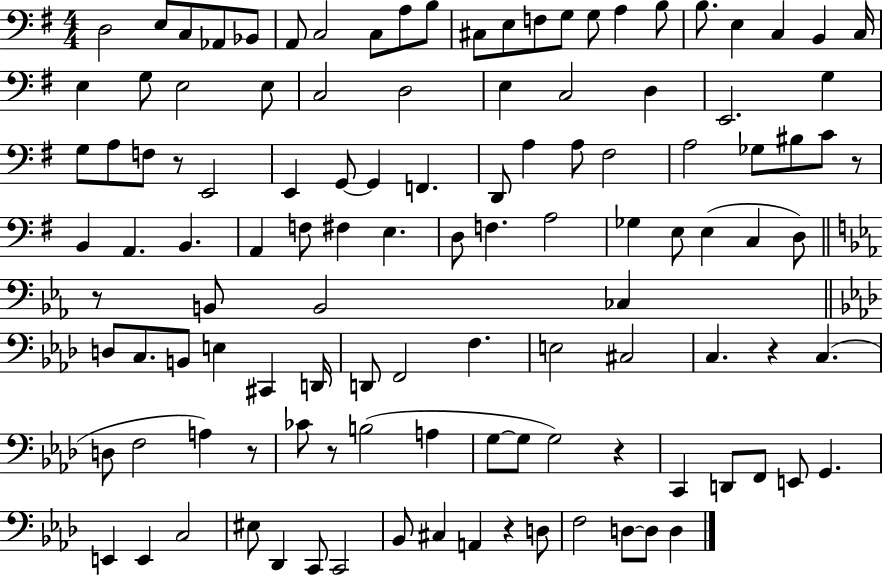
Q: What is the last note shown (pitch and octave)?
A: D3